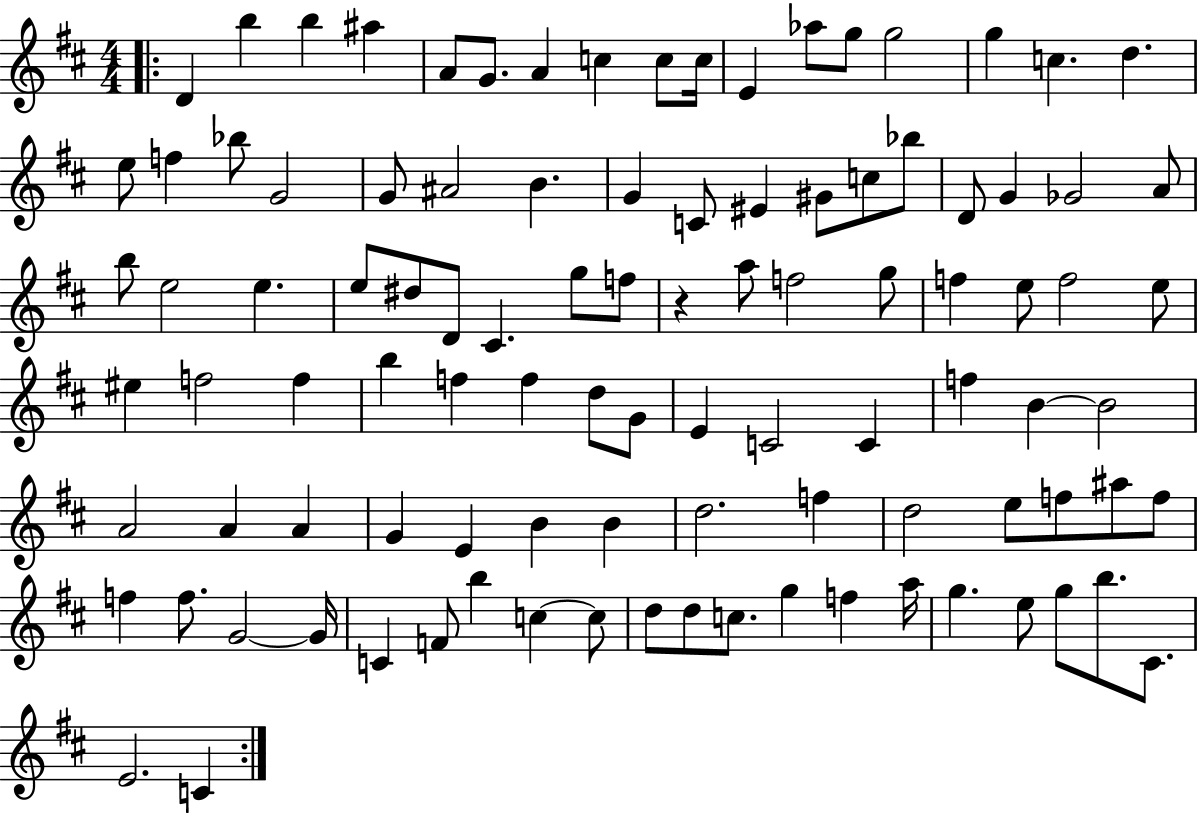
D4/q B5/q B5/q A#5/q A4/e G4/e. A4/q C5/q C5/e C5/s E4/q Ab5/e G5/e G5/h G5/q C5/q. D5/q. E5/e F5/q Bb5/e G4/h G4/e A#4/h B4/q. G4/q C4/e E#4/q G#4/e C5/e Bb5/e D4/e G4/q Gb4/h A4/e B5/e E5/h E5/q. E5/e D#5/e D4/e C#4/q. G5/e F5/e R/q A5/e F5/h G5/e F5/q E5/e F5/h E5/e E#5/q F5/h F5/q B5/q F5/q F5/q D5/e G4/e E4/q C4/h C4/q F5/q B4/q B4/h A4/h A4/q A4/q G4/q E4/q B4/q B4/q D5/h. F5/q D5/h E5/e F5/e A#5/e F5/e F5/q F5/e. G4/h G4/s C4/q F4/e B5/q C5/q C5/e D5/e D5/e C5/e. G5/q F5/q A5/s G5/q. E5/e G5/e B5/e. C#4/e. E4/h. C4/q